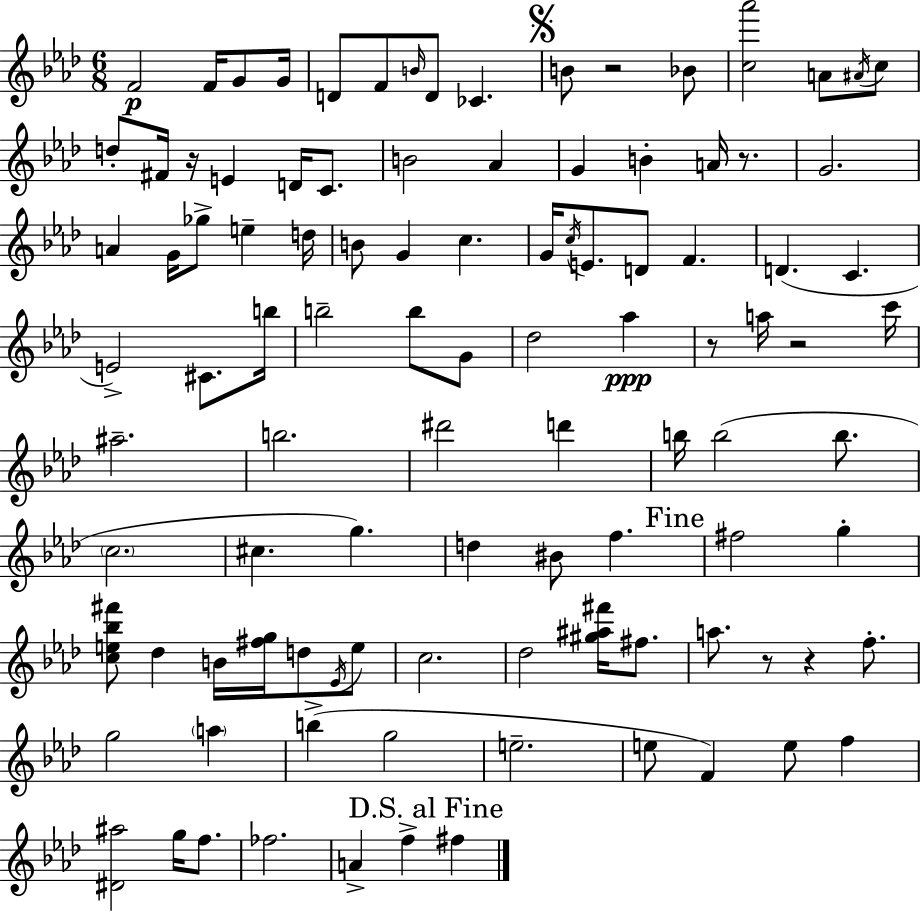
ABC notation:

X:1
T:
M:6/8
L:1/8
K:Ab
!p!F4 F/2 G G/2 | =D F {=B/2} =D _C3 !segno!| =B z4 _B | [ca']4 =A {/^A/2} c |
.=d ^F/2 z/2 =E2 =D/2 C3/2 | =B4 A2 | G2 .=B2 =A/2 z3/2 | G6 |
=A2 G/2 !accent!_g !tenuto!=e2 =d/2 | =B G2 c3 | G/2 {/c/2} =E3/2 =D F3 | (=D3 C3 |
!accent!=E4) ^C3/2 =b/2 | !tenuto!=b4 =b G | d4 !ppp!a2 | z =a/2 z4 c'/2 |
!tenuto!^a6 | =b6 | ^d'4 =d'2 | =b/2 (=b4 =b3/2 |
c6 | ^c3 g3) | =d2 ^B f3 "^Fine"| ^f4 .g2 |
[c=eb^f'] d2 =B/2 [^fg]/2 =d {/_E/2} =e | c6 | d4 [^g^a^f']/2 ^f3/2 | =a3/2 z z2 .f3/2 |
g4 =a2 | (!accent!=b2 g4 | !tenuto!=e6 | =e F2) =e f2 |
[^D^a]4 g/2 f3/2 | _f6 | !accent!=A2 !accent!f2 ^f2 "^D.S. al Fine"|]